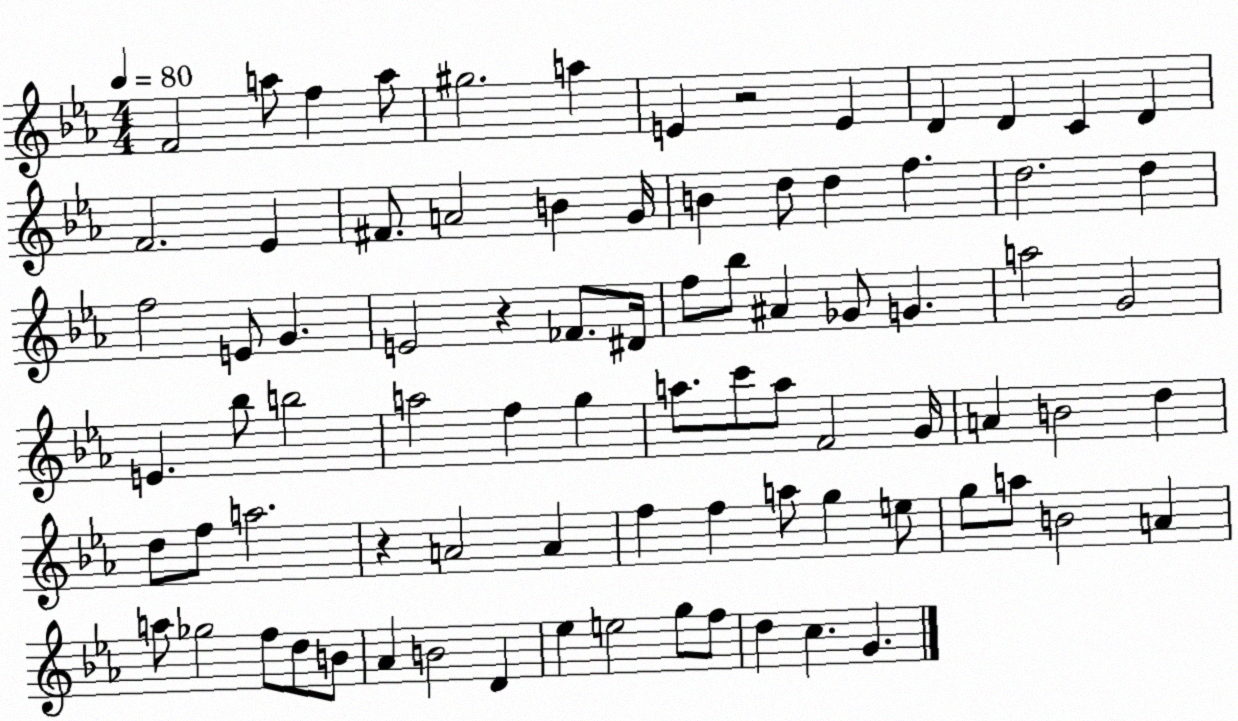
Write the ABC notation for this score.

X:1
T:
M:4/4
L:1/8
Q:1/4=80
K:Eb
F4 =a f2 =a | ^g6 =a2 | =E2 z4 =E2 | D2 D2 C2 D2 |
F6 E2 | ^F3/2 =A4 =B2 G/2 | =B2 d d2 f3 | d6 d2 |
f4 =E G3 | =E4 z2 _F3/2 ^D/2 | f b ^A2 _G =G3 | =a4 G4 |
=E3 b =b4 | =a4 f2 g2 | =a3/2 c' =a F4 G/2 | =A2 =B4 d2 |
d f =a6 | z2 =A4 =A2 | f2 f2 =a g2 =e | g =a =B4 =A2 |
=a _g4 f d =B | A2 =B4 D2 | e2 =e4 g f | d2 c3 G3 |]